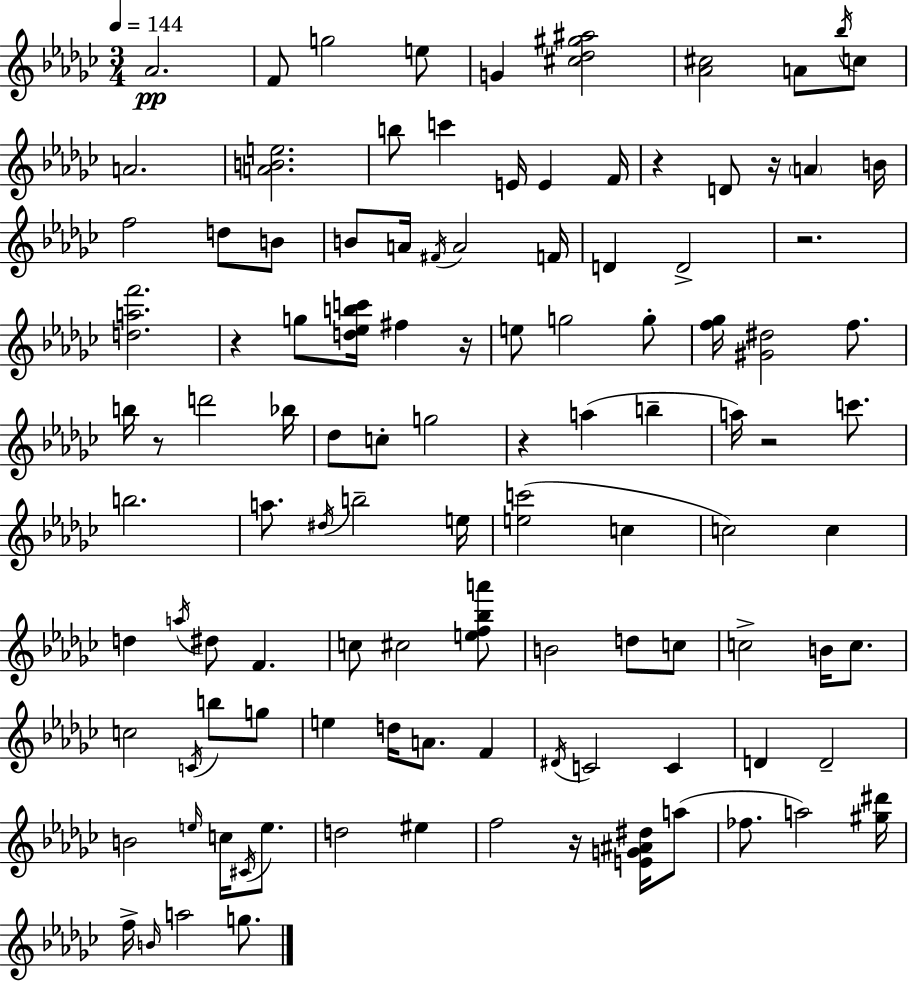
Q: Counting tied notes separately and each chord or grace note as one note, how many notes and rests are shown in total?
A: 111